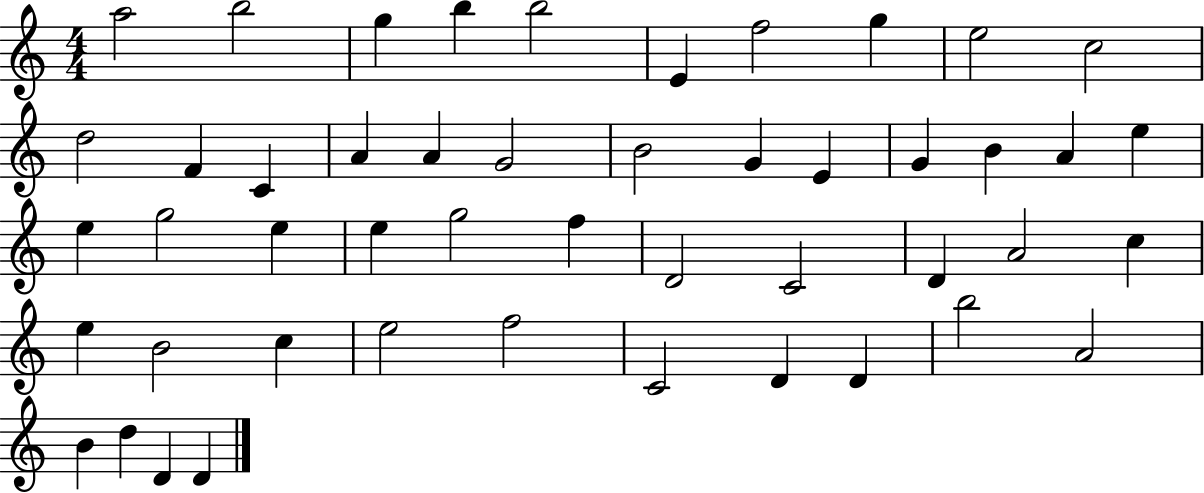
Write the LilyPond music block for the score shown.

{
  \clef treble
  \numericTimeSignature
  \time 4/4
  \key c \major
  a''2 b''2 | g''4 b''4 b''2 | e'4 f''2 g''4 | e''2 c''2 | \break d''2 f'4 c'4 | a'4 a'4 g'2 | b'2 g'4 e'4 | g'4 b'4 a'4 e''4 | \break e''4 g''2 e''4 | e''4 g''2 f''4 | d'2 c'2 | d'4 a'2 c''4 | \break e''4 b'2 c''4 | e''2 f''2 | c'2 d'4 d'4 | b''2 a'2 | \break b'4 d''4 d'4 d'4 | \bar "|."
}